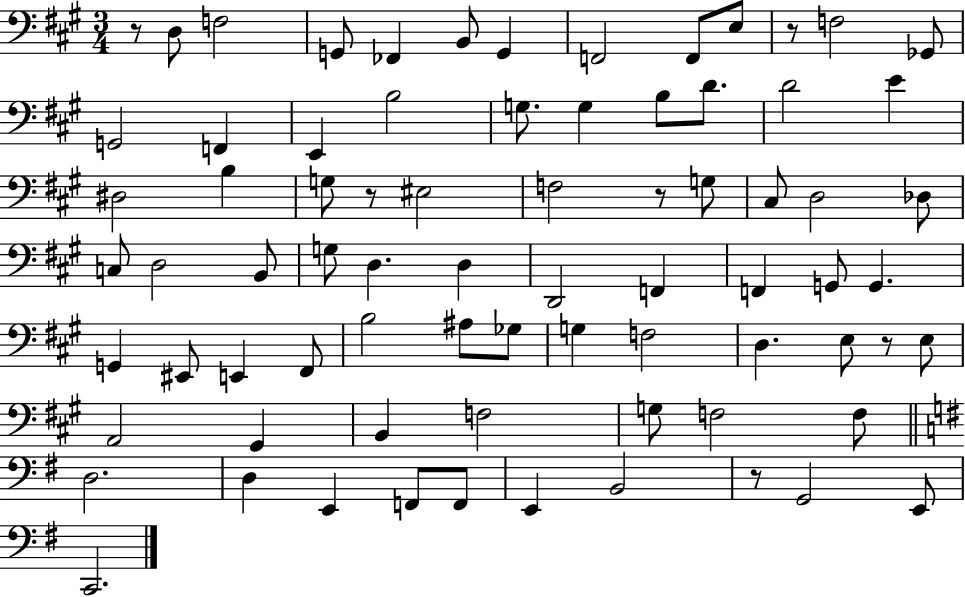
X:1
T:
M:3/4
L:1/8
K:A clef=bass
z D, =F,4 | =G,, _F,,2 B,, =G,,2 | =F,,4 =F,, E, | z =F,4 _G,, |
=G,,4 =F,,2 | E,,2 B,4 | =G,3/2 =G,2 B, D3/2 | D4 E2 |
^D,4 B,2 | =G, z ^E,4 | =F,4 z =G, | C, D,4 _D, |
=C, D,4 B,, | =G, D,3 D,2 | D,,4 =F,,2 | =F,,2 =G,, =G,,3 |
=G,,2 ^E,, =E,,2 F,, | B,4 ^A, _G, | =G,2 =F,4 | D,3 E, z E, |
A,,4 G,,2 | B,,2 =F,4 | =G, =F,4 =F, ||
K:G clef=bass
D,6 | D,2 E,,2 =F,, =F,, | E,,2 B,,4 | z G,,4 E,, |
C,,6 |]